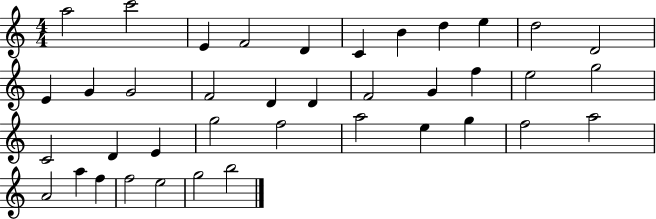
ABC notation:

X:1
T:
M:4/4
L:1/8
K:C
a4 c'4 | E2 F4 D2 | C2 B2 d2 e2 | d4 D4 |
E2 G2 G4 | F4 D2 D2 | F4 G2 f2 | e4 g4 |
C4 D2 E2 | g4 f4 | a4 e2 g2 | f4 a4 |
A4 a2 f2 | f4 e4 | g4 b4 |]